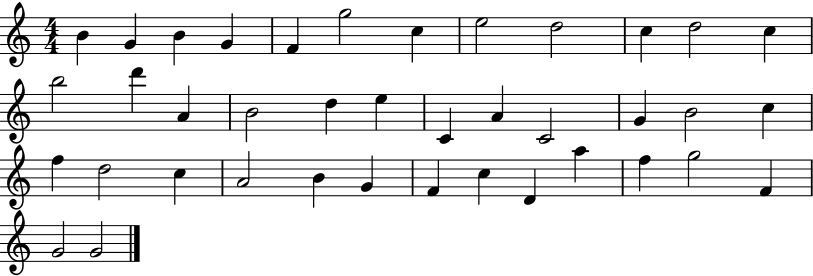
X:1
T:
M:4/4
L:1/8
K:C
B2 G2 B2 G2 | F2 g4 c2 | e4 d4 | c2 d4 c2 |
b4 d'2 A2 | B4 d2 e2 | C2 A2 C4 | G2 B4 c2 |
f2 d4 c2 | A4 B2 G2 | F2 c2 D2 a2 | f2 g4 F2 |
G4 G4 |]